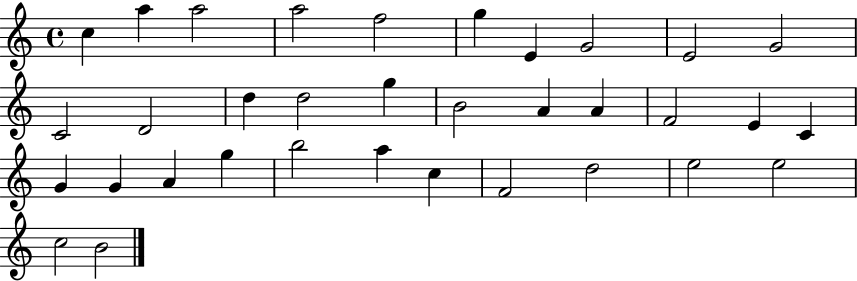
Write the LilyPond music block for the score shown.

{
  \clef treble
  \time 4/4
  \defaultTimeSignature
  \key c \major
  c''4 a''4 a''2 | a''2 f''2 | g''4 e'4 g'2 | e'2 g'2 | \break c'2 d'2 | d''4 d''2 g''4 | b'2 a'4 a'4 | f'2 e'4 c'4 | \break g'4 g'4 a'4 g''4 | b''2 a''4 c''4 | f'2 d''2 | e''2 e''2 | \break c''2 b'2 | \bar "|."
}